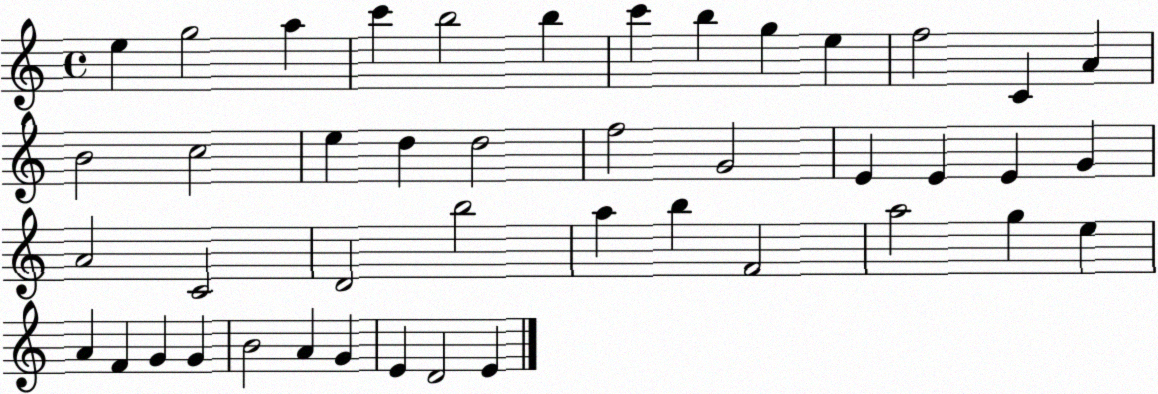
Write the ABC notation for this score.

X:1
T:
M:C
L:1/8
K:C
e2 g4 a2 | c'2 b4 b2 | c'2 b2 g2 e2 | f4 C2 A2 |
B4 c4 | e2 d2 d4 | f4 G4 | E2 E2 E2 G2 |
A4 C4 | D4 b4 | a2 b2 F4 | a4 g2 e2 |
A2 F2 G2 G2 | B4 A2 G2 | E2 D4 E2 |]